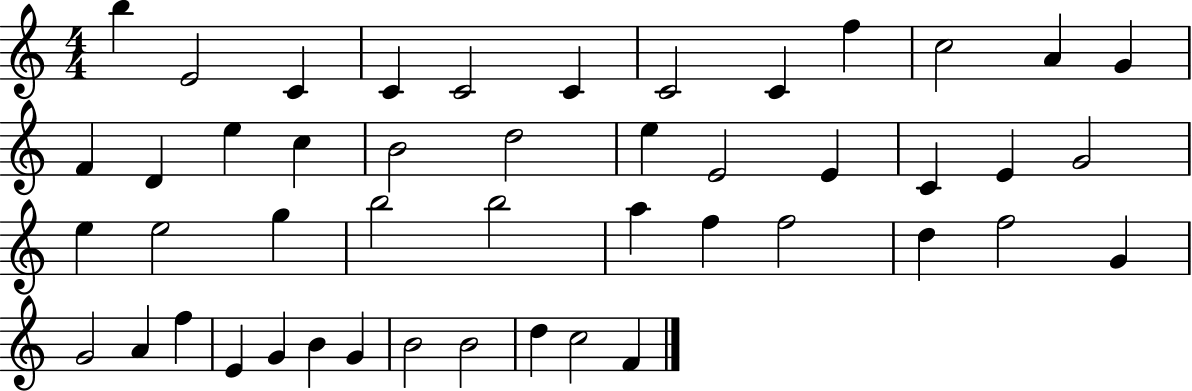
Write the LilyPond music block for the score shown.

{
  \clef treble
  \numericTimeSignature
  \time 4/4
  \key c \major
  b''4 e'2 c'4 | c'4 c'2 c'4 | c'2 c'4 f''4 | c''2 a'4 g'4 | \break f'4 d'4 e''4 c''4 | b'2 d''2 | e''4 e'2 e'4 | c'4 e'4 g'2 | \break e''4 e''2 g''4 | b''2 b''2 | a''4 f''4 f''2 | d''4 f''2 g'4 | \break g'2 a'4 f''4 | e'4 g'4 b'4 g'4 | b'2 b'2 | d''4 c''2 f'4 | \break \bar "|."
}